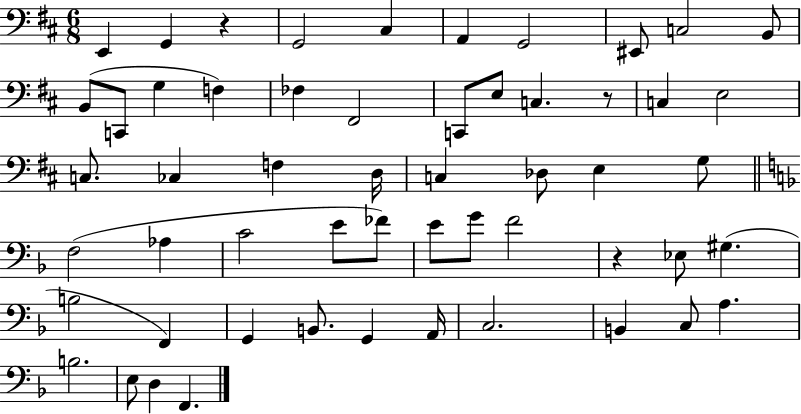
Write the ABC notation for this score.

X:1
T:
M:6/8
L:1/8
K:D clef=bass
E,,2 G,,2 z2 | G,,4 C,2 | A,,2 G,,4 | ^E,, =C,4 B,, |
(B,, =C,, G,2 =F,2) | _F,2 ^F,,4 | =C,, E, =C,3 z | =C,2 E,4 |
=C,3/2 _C,2 =F,2 D,/2 | =C,2 _D, E,2 G, ||
K:F clef=bass
(F,4 _A,2 | C4 E _F) | E G F4 | z2 _E, (^G,3 |
=B,4 F,,2) | G,,2 =B,,3/2 G,,2 A,,/2 | C,6 | =B,,2 C, A,3 |
=B,6 | E, D,2 F,,3 |]